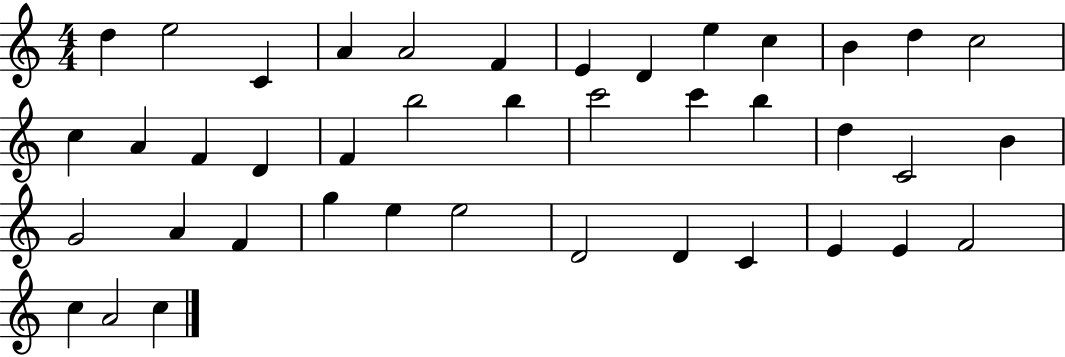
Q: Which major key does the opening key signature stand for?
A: C major